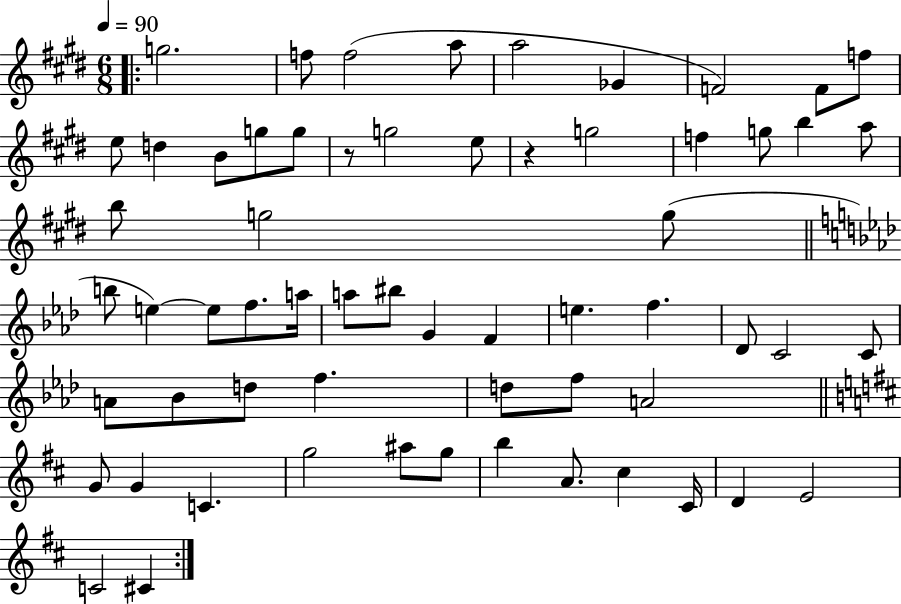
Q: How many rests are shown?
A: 2